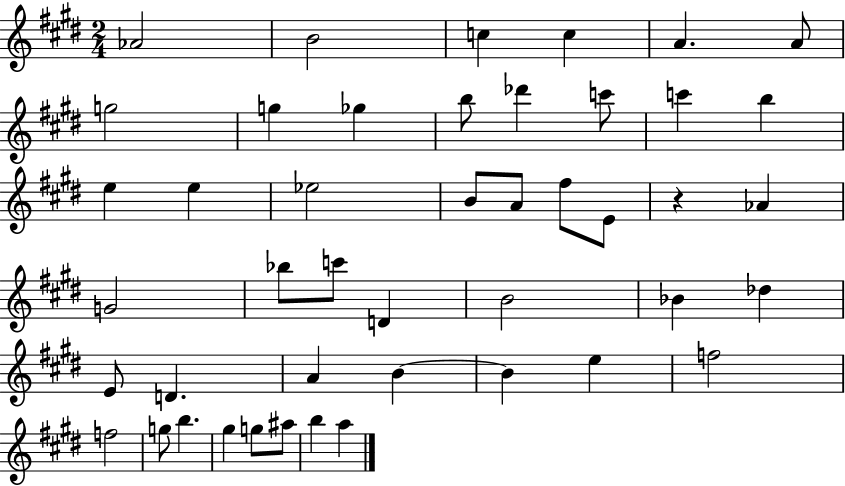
{
  \clef treble
  \numericTimeSignature
  \time 2/4
  \key e \major
  aes'2 | b'2 | c''4 c''4 | a'4. a'8 | \break g''2 | g''4 ges''4 | b''8 des'''4 c'''8 | c'''4 b''4 | \break e''4 e''4 | ees''2 | b'8 a'8 fis''8 e'8 | r4 aes'4 | \break g'2 | bes''8 c'''8 d'4 | b'2 | bes'4 des''4 | \break e'8 d'4. | a'4 b'4~ | b'4 e''4 | f''2 | \break f''2 | g''8 b''4. | gis''4 g''8 ais''8 | b''4 a''4 | \break \bar "|."
}